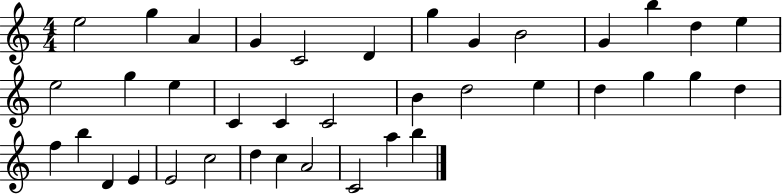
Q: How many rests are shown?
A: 0